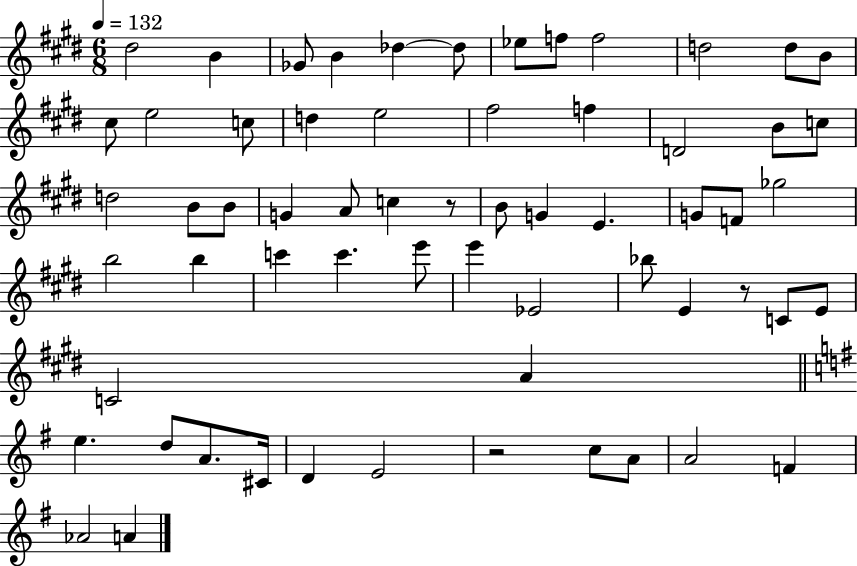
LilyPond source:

{
  \clef treble
  \numericTimeSignature
  \time 6/8
  \key e \major
  \tempo 4 = 132
  dis''2 b'4 | ges'8 b'4 des''4~ des''8 | ees''8 f''8 f''2 | d''2 d''8 b'8 | \break cis''8 e''2 c''8 | d''4 e''2 | fis''2 f''4 | d'2 b'8 c''8 | \break d''2 b'8 b'8 | g'4 a'8 c''4 r8 | b'8 g'4 e'4. | g'8 f'8 ges''2 | \break b''2 b''4 | c'''4 c'''4. e'''8 | e'''4 ees'2 | bes''8 e'4 r8 c'8 e'8 | \break c'2 a'4 | \bar "||" \break \key g \major e''4. d''8 a'8. cis'16 | d'4 e'2 | r2 c''8 a'8 | a'2 f'4 | \break aes'2 a'4 | \bar "|."
}